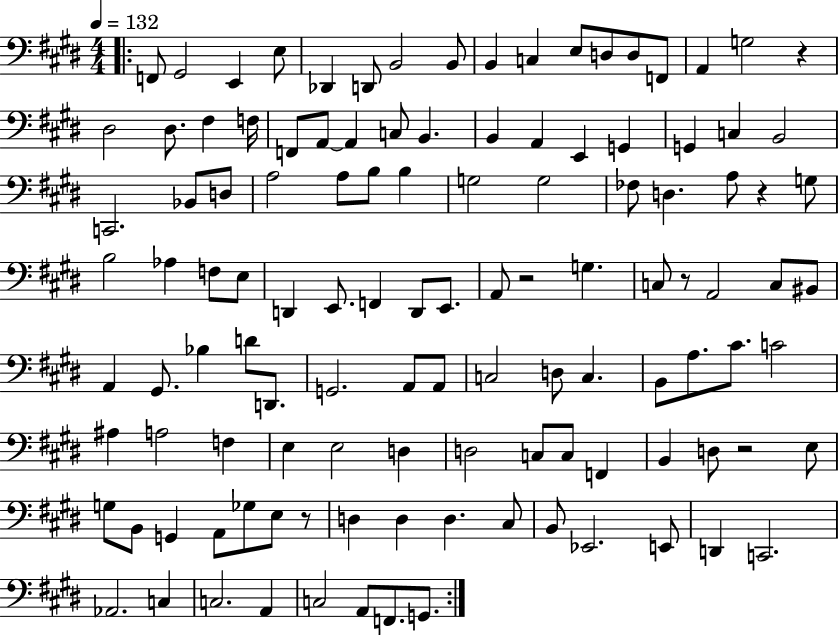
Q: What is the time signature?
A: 4/4